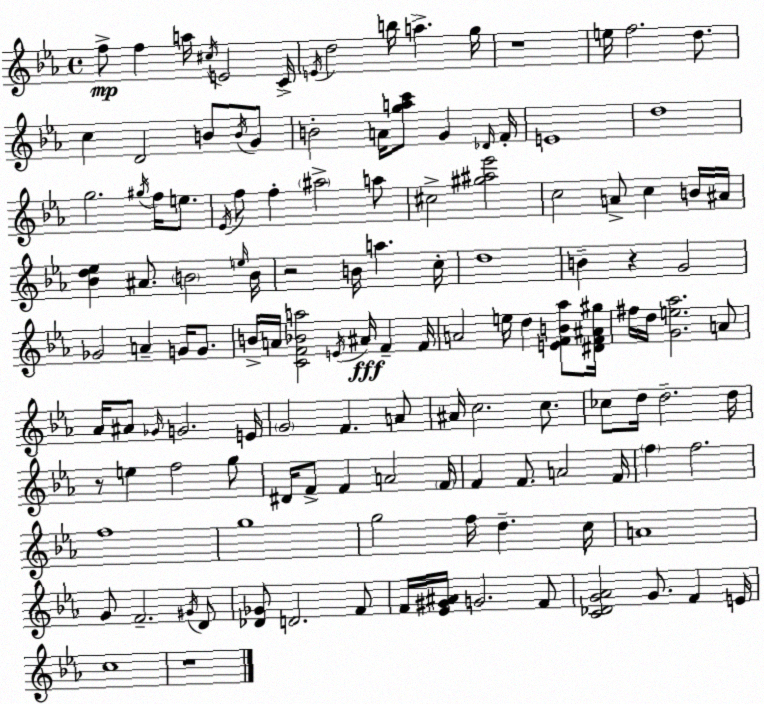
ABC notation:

X:1
T:
M:C
L:1/8
K:Eb
!mp!!accent!f f2 =a/2 {/^c/2} =E4 !accent!=C/2 | {/=E/2} d4 =b/2 !accent!=a3 g/2 | z8 | =e/2 f6 d3/2 |
c2 D4 =B {/=B/2} G | .=B4 =A/2 [g=ac'] G2 {_D/2} .F/2 | =E8 | d8 |
g6 {/^g/2} f/2 =e3/2 | {/E/2} f .f2 !accent!^a4 =a | !accent!^c4 [^g^ae']4 | c4 !accent!=A c2 =B/2 ^A/2 |
[Bde]2 ^A3/2 =B4 {=e/2} =B/2 | z4 =B/2 =a3 .c/2 | d8 | !tenuto!=B2 z2 G4 |
_G4 !tenuto!=A2 =G/2 =G3/2 | !accent!=B/2 =A/2 [CF_B=a]4 {/=E/2} !fff!^A/2 !tenuto!F2 F/2 | =A4 =e/2 d2 [=EF=B_a] [^DF^A^g]/2 | ^f/2 d/2 [G=ea]6 =A |
A/2 ^A {_G/2} =G6 =E/2 | G4 F3 =A | ^A/2 c6 c3/2 | _c d/2 !tenuto!d6 d/2 |
z =e2 f4 g | ^D/2 !accent!F F2 =A4 F/2 | F2 F3/2 =A4 F/2 | f2 f6 |
f8 | g8 | g4 f/2 !tenuto!d3 c/2 | =A8 |
G !tenuto!F6 {/^G/2} D | [_D_G] =D6 F | F/2 [E^G^A]/2 =G6 F | [C_DGA]4 G3/2 F2 =E/2 |
c8 | z8 |]